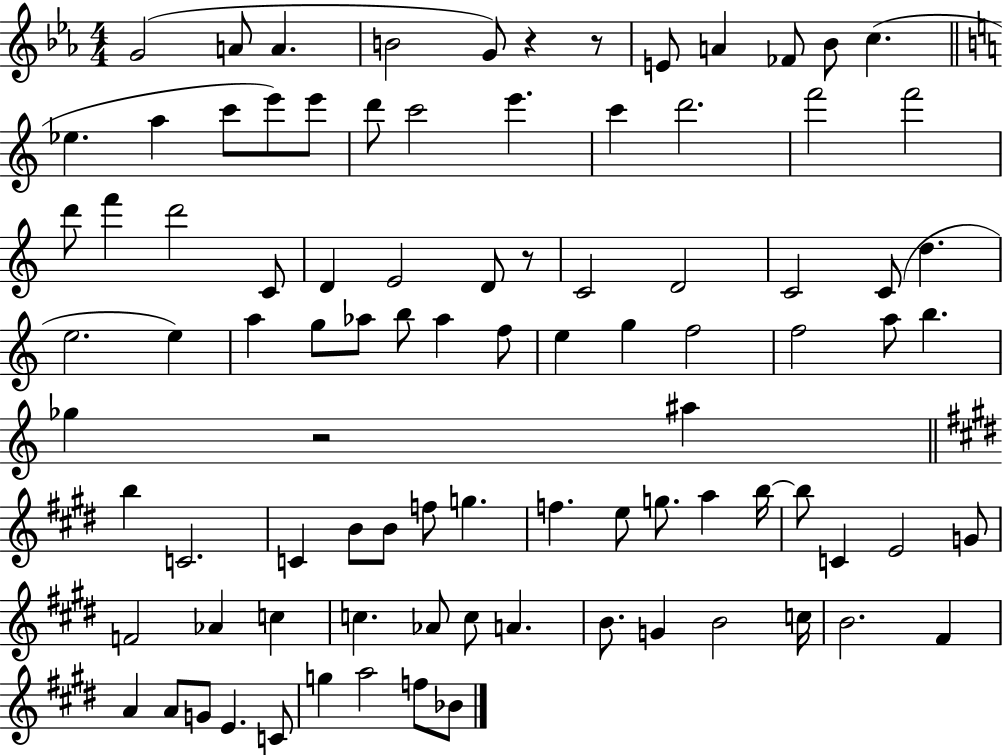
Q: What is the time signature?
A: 4/4